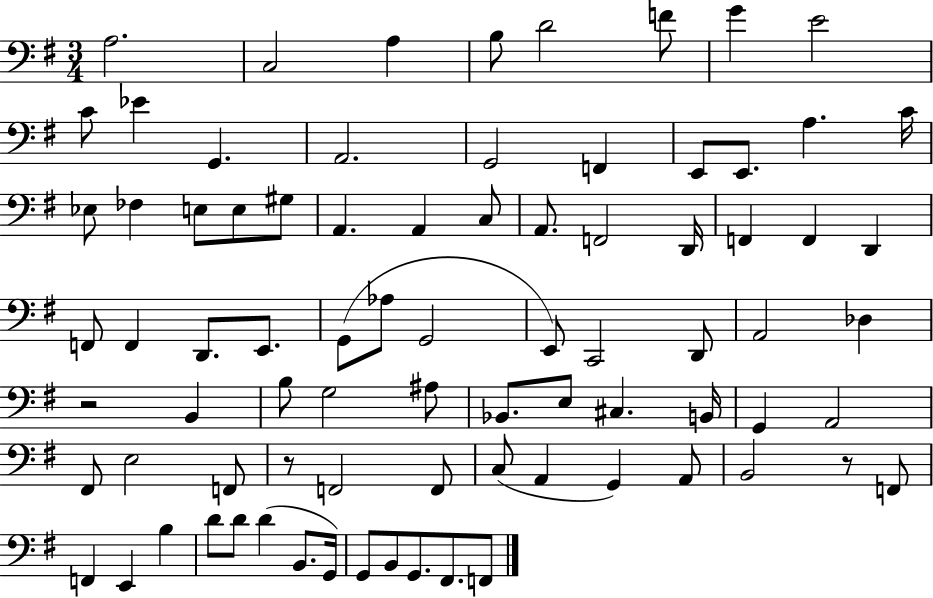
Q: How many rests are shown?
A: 3